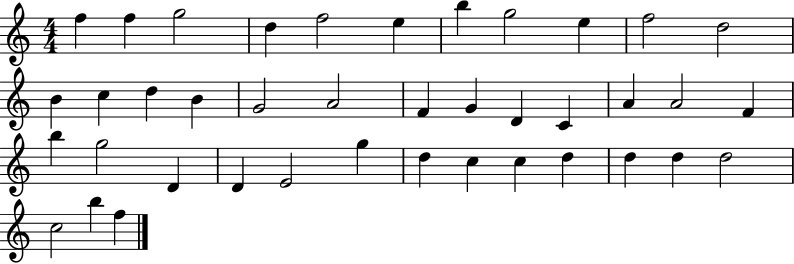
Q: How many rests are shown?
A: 0